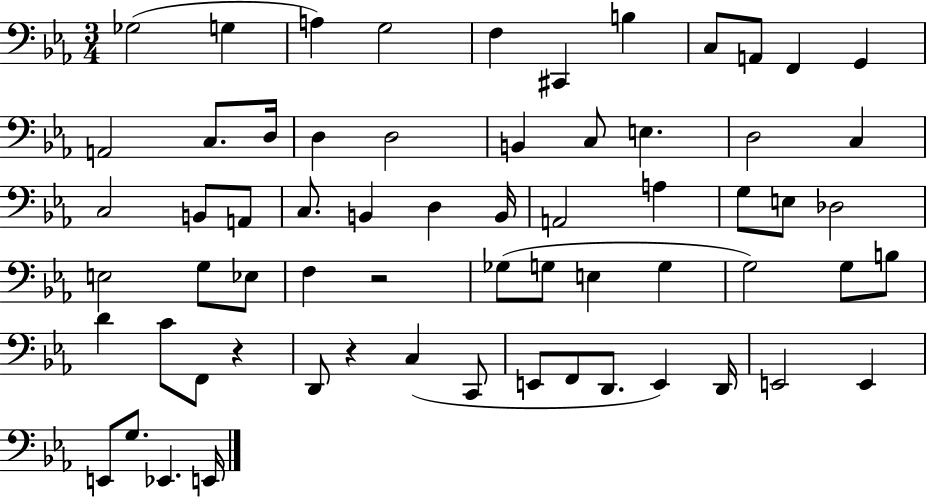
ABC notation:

X:1
T:
M:3/4
L:1/8
K:Eb clef=bass
(_G,4 =G,2 | =A,2) G,4 | F,2 ^C,,2 =B,2 | C, =A,, F,,2 G,,2 |
=A,,4 C,3/2 D,/2 | D,2 D,4 | =B,,2 C, =E,3 | D,4 C,2 |
C,4 =B,, =A,, | C,3/2 =B,,2 D,2 =B,,/2 | =A,,4 =A,2 | G, =E, _D,4 |
=E,4 G, _E, | F,2 z4 | (_G, =G, =E,2 =G,2 | G,4) G, =B, |
D2 C F,, z2 | D,, z2 (C,2 C,, | =E,, F,, D,,3/2 =E,,2) D,,/2 | =E,,4 =E,,2 |
=E,, G,3/2 _E,,3 =E,,/2 |]